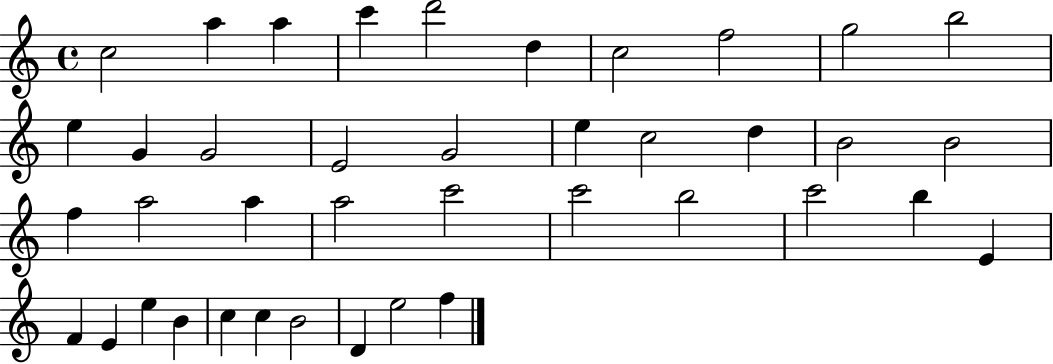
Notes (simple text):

C5/h A5/q A5/q C6/q D6/h D5/q C5/h F5/h G5/h B5/h E5/q G4/q G4/h E4/h G4/h E5/q C5/h D5/q B4/h B4/h F5/q A5/h A5/q A5/h C6/h C6/h B5/h C6/h B5/q E4/q F4/q E4/q E5/q B4/q C5/q C5/q B4/h D4/q E5/h F5/q